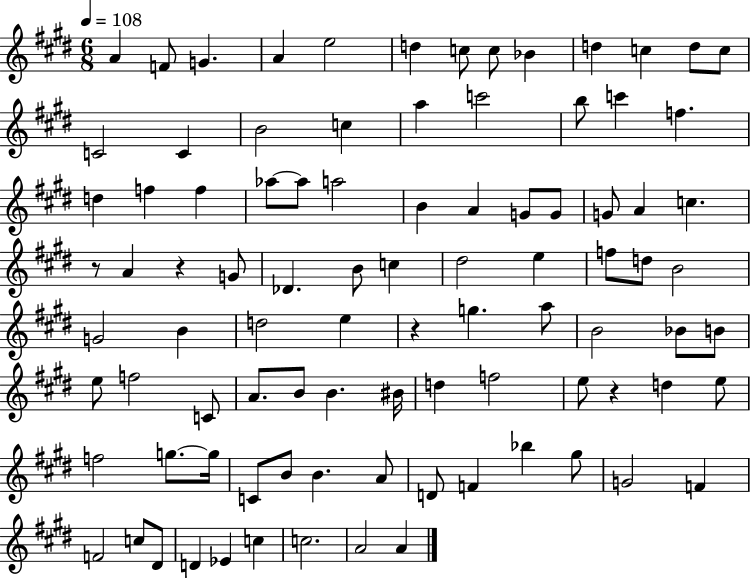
{
  \clef treble
  \numericTimeSignature
  \time 6/8
  \key e \major
  \tempo 4 = 108
  a'4 f'8 g'4. | a'4 e''2 | d''4 c''8 c''8 bes'4 | d''4 c''4 d''8 c''8 | \break c'2 c'4 | b'2 c''4 | a''4 c'''2 | b''8 c'''4 f''4. | \break d''4 f''4 f''4 | aes''8~ aes''8 a''2 | b'4 a'4 g'8 g'8 | g'8 a'4 c''4. | \break r8 a'4 r4 g'8 | des'4. b'8 c''4 | dis''2 e''4 | f''8 d''8 b'2 | \break g'2 b'4 | d''2 e''4 | r4 g''4. a''8 | b'2 bes'8 b'8 | \break e''8 f''2 c'8 | a'8. b'8 b'4. bis'16 | d''4 f''2 | e''8 r4 d''4 e''8 | \break f''2 g''8.~ g''16 | c'8 b'8 b'4. a'8 | d'8 f'4 bes''4 gis''8 | g'2 f'4 | \break f'2 c''8 dis'8 | d'4 ees'4 c''4 | c''2. | a'2 a'4 | \break \bar "|."
}